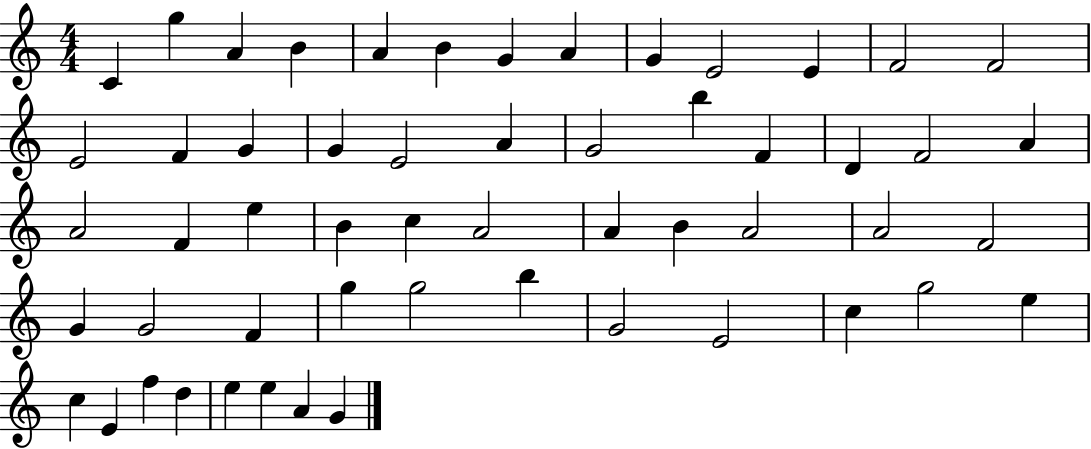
{
  \clef treble
  \numericTimeSignature
  \time 4/4
  \key c \major
  c'4 g''4 a'4 b'4 | a'4 b'4 g'4 a'4 | g'4 e'2 e'4 | f'2 f'2 | \break e'2 f'4 g'4 | g'4 e'2 a'4 | g'2 b''4 f'4 | d'4 f'2 a'4 | \break a'2 f'4 e''4 | b'4 c''4 a'2 | a'4 b'4 a'2 | a'2 f'2 | \break g'4 g'2 f'4 | g''4 g''2 b''4 | g'2 e'2 | c''4 g''2 e''4 | \break c''4 e'4 f''4 d''4 | e''4 e''4 a'4 g'4 | \bar "|."
}